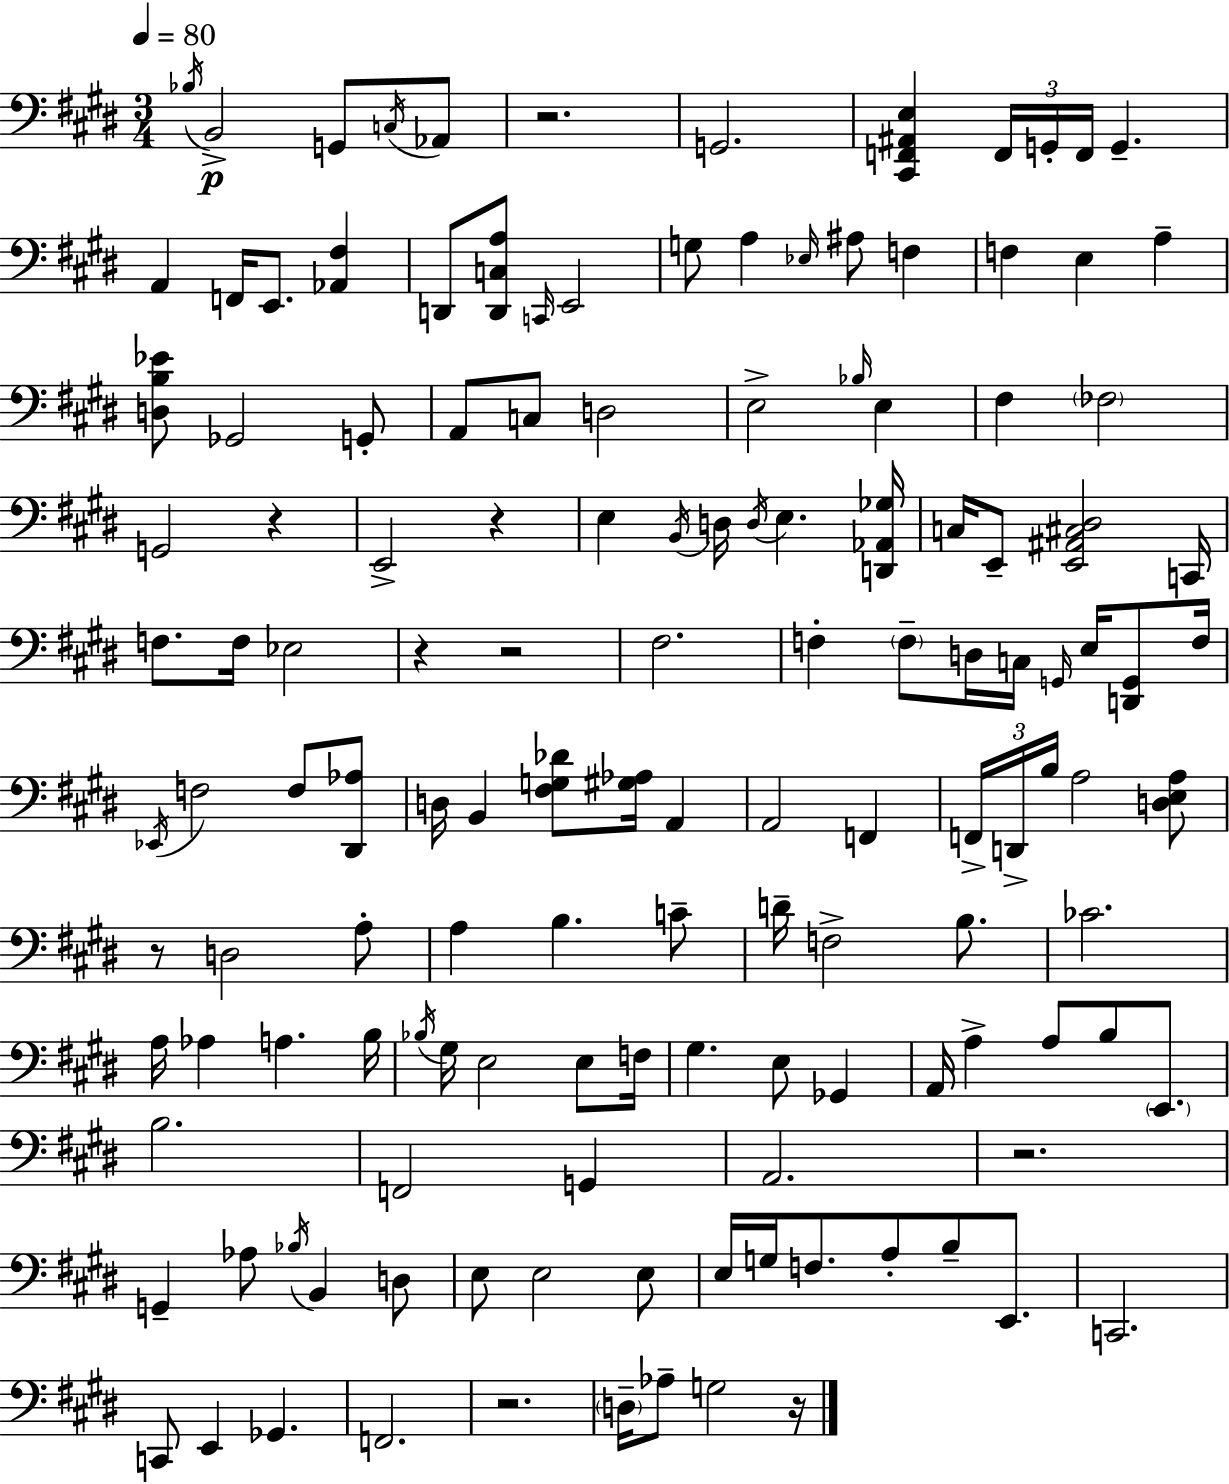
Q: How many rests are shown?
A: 9